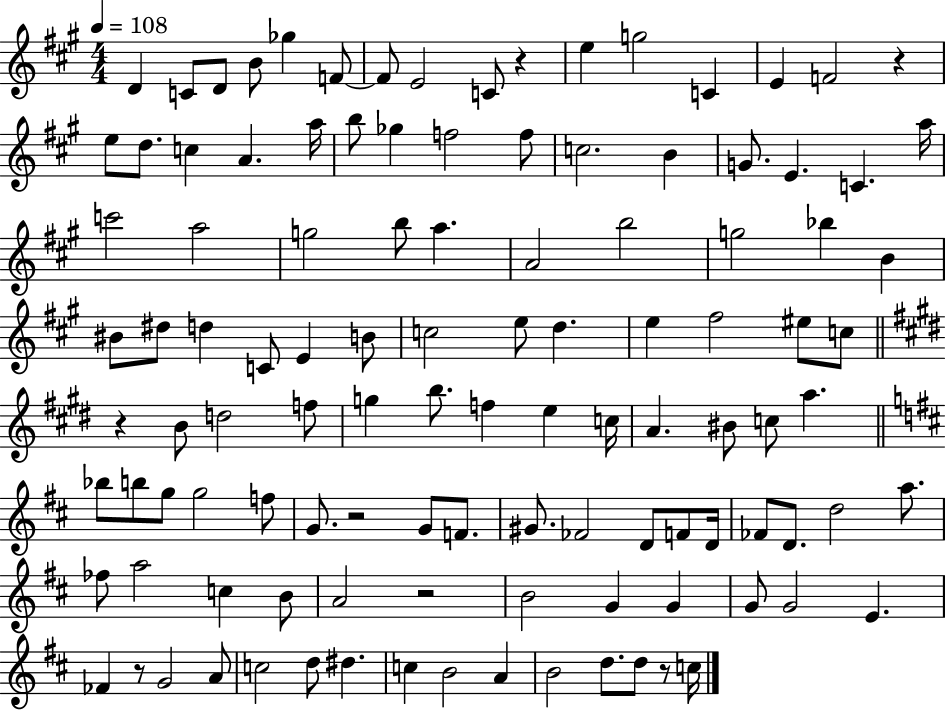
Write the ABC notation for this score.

X:1
T:
M:4/4
L:1/8
Q:1/4=108
K:A
D2 =C D B _g2 =F- | =F E4 =C z2 | e2 =g4 =C2 | E2 =F4 z2 |
e d3/2 =c2 A3 a/2 | b _g2 =f4 =f | =c6 B2 | =G3/2 E3 =C3 a/2 |
=c'4 a4 | =g4 b a3 | A4 b4 | =g4 _b2 =B2 |
^B ^d =d2 =C E2 =B | =c4 e d3 | e2 f4 ^e =c ||
K:E
z2 B =d4 =f | =g2 b3/2 =f2 e2 =c/2 | A3 ^B =c a3 ||
K:D
_b =b g g4 =f | G3/2 z4 G =F3/2 | ^G3/2 _F4 D =F D/2 | _F D3/2 d4 a3/2 |
_f a4 =c2 B | A4 z4 | B4 G2 G2 | G G4 E3 |
_F2 z G4 A | =c4 d ^d3 | =c2 B4 A2 | B4 d3/2 d z =c/2 |]